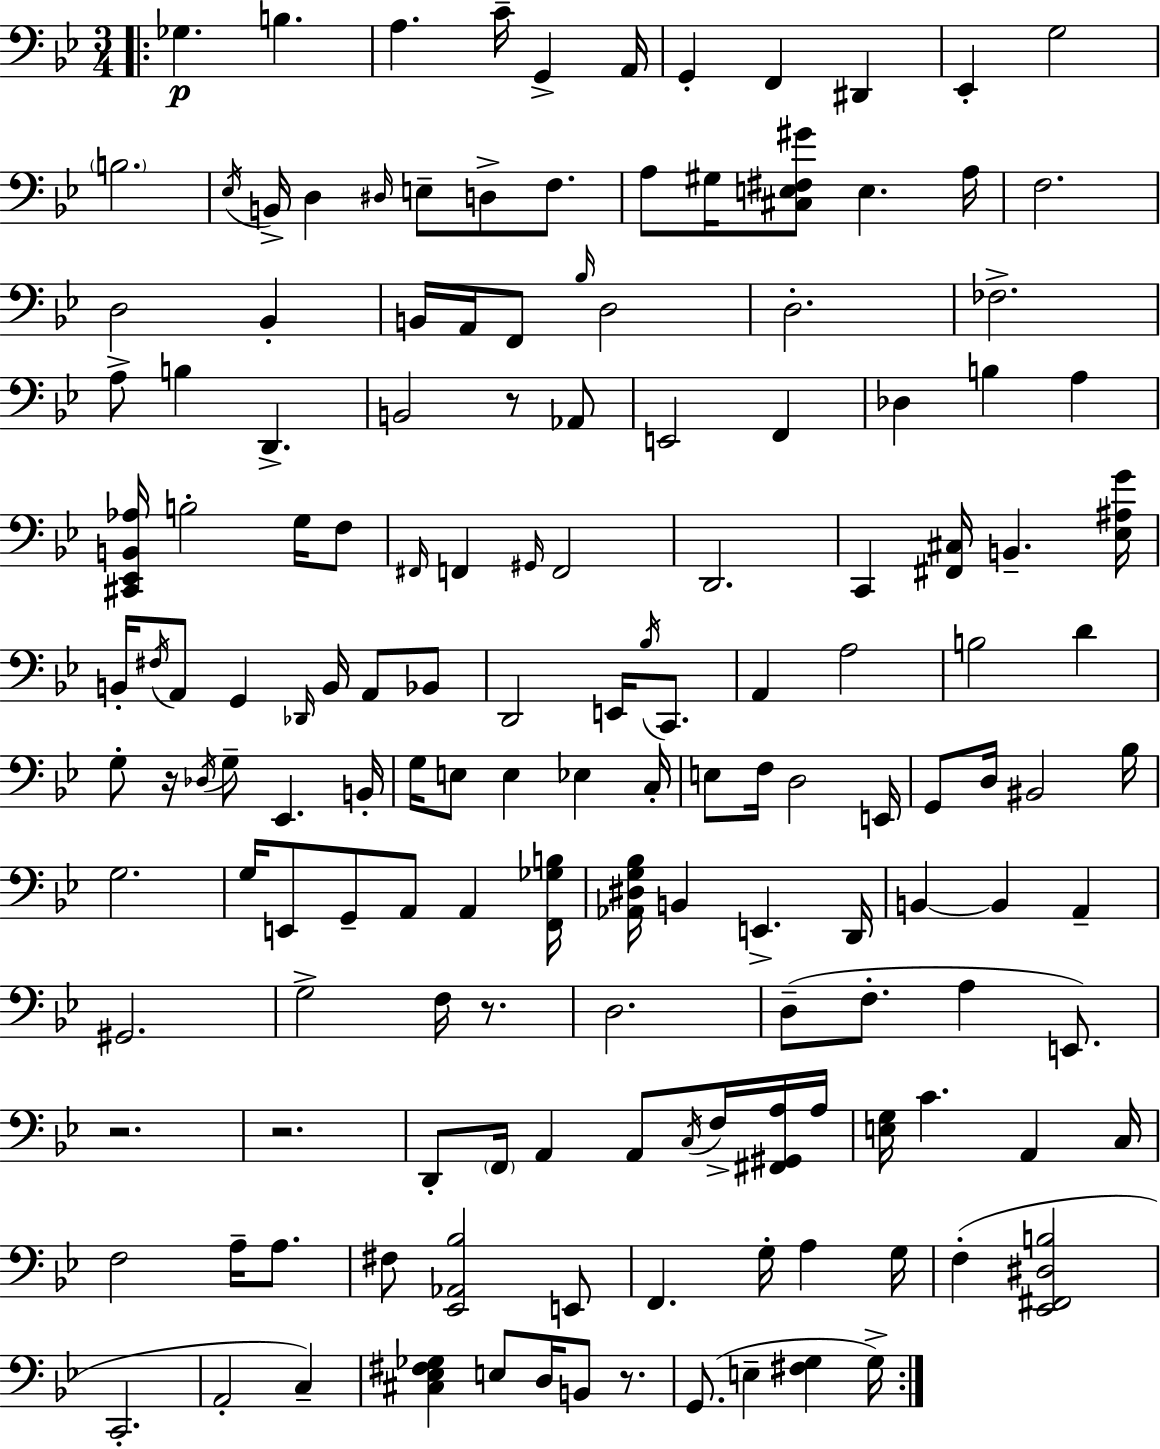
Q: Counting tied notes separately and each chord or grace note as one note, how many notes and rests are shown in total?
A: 154